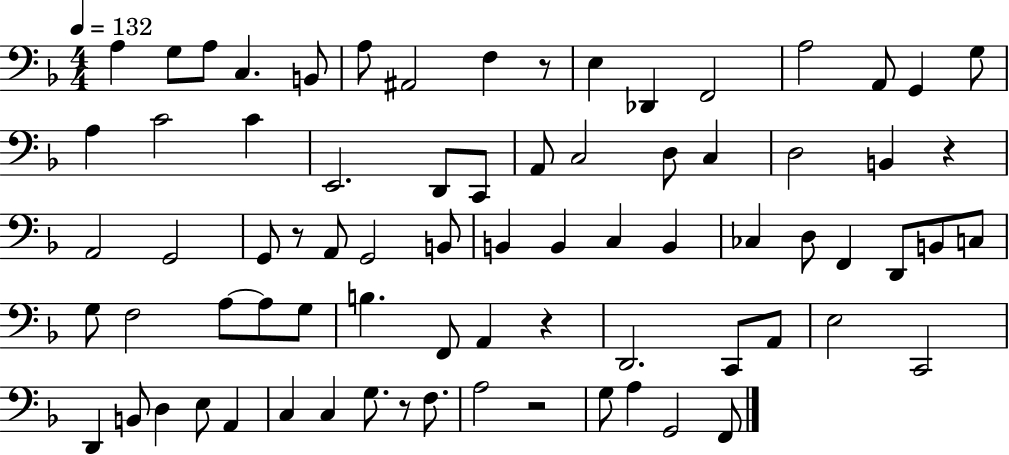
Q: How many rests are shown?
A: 6